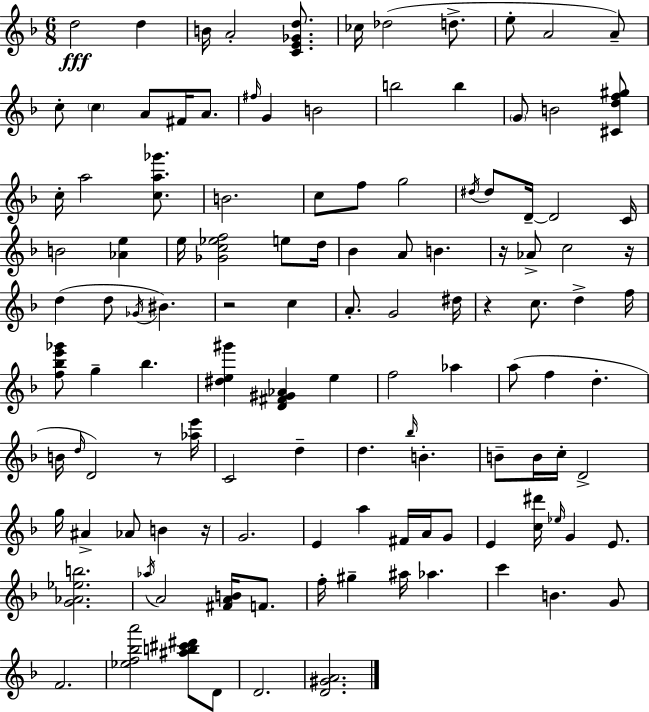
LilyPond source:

{
  \clef treble
  \numericTimeSignature
  \time 6/8
  \key f \major
  d''2\fff d''4 | b'16 a'2-. <c' e' ges' d''>8. | ces''16 des''2( d''8.-> | e''8-. a'2 a'8--) | \break c''8-. \parenthesize c''4 a'8 fis'16 a'8. | \grace { fis''16 } g'4 b'2 | b''2 b''4 | \parenthesize g'8 b'2 <cis' d'' f'' gis''>8 | \break c''16-. a''2 <c'' a'' ges'''>8. | b'2. | c''8 f''8 g''2 | \acciaccatura { dis''16 } dis''8 d'16--~ d'2 c'16 | \break b'2 <aes' e''>4 | e''16 <ges' c'' ees'' f''>2 e''8 d''16 | bes'4 a'8 b'4. | r16 aes'8-> c''2 r16 | \break d''4( d''8 \acciaccatura { ges'16 } bis'4.) | r2 c''4 | a'8.-. g'2 dis''16 | r4 c''8. d''4-> f''16 | \break <f'' bes'' e''' ges'''>8 g''4-- bes''4. | <dis'' e'' gis'''>4 <d' fis' gis' aes'>4 e''4 | f''2 aes''4 | a''8( f''4 d''4.-. | \break b'16 \grace { d''16 }) d'2 r8 <aes'' e'''>16 | c'2 d''4-- | d''4. \grace { bes''16 } b'4.-. | b'8-- b'16 c''16-. d'2-> | \break g''16 ais'4-> aes'8 b'4 r16 | g'2. | e'4 a''4 fis'16 a'16 g'8 | e'4 <c'' dis'''>16 \grace { ees''16 } g'4 e'8. | \break <g' aes' ees'' b''>2. | \acciaccatura { aes''16 } a'2 <fis' a' b'>16 f'8. | f''16-. gis''4-- ais''16 aes''4. | c'''4 b'4. g'8 | \break f'2. | <ees'' f'' bes'' a'''>2 <ais'' b'' cis''' dis'''>8 d'8 | d'2. | <d' gis' a'>2. | \break \bar "|."
}